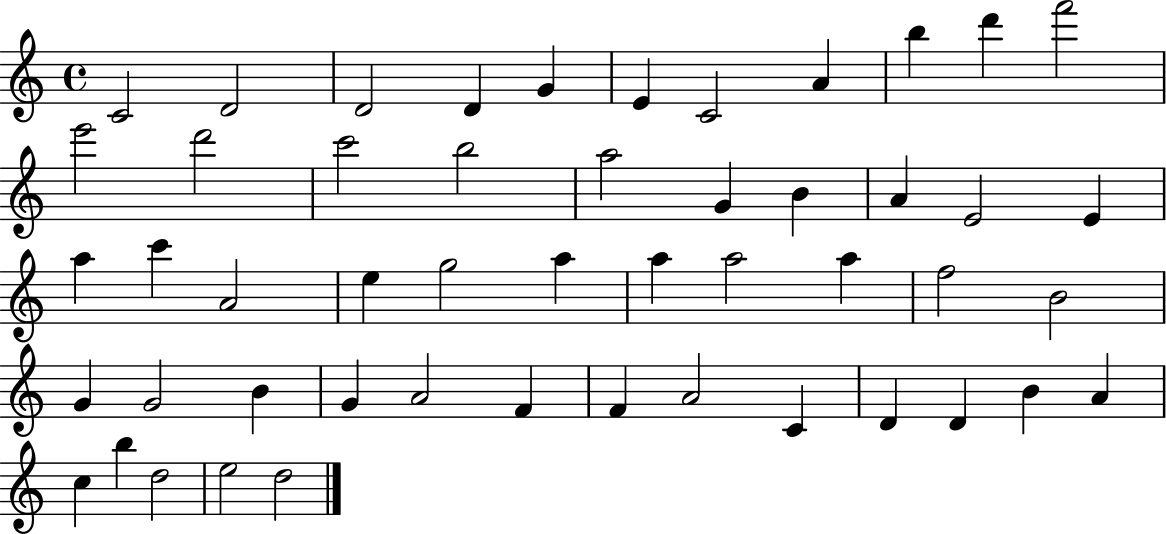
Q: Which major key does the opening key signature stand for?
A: C major